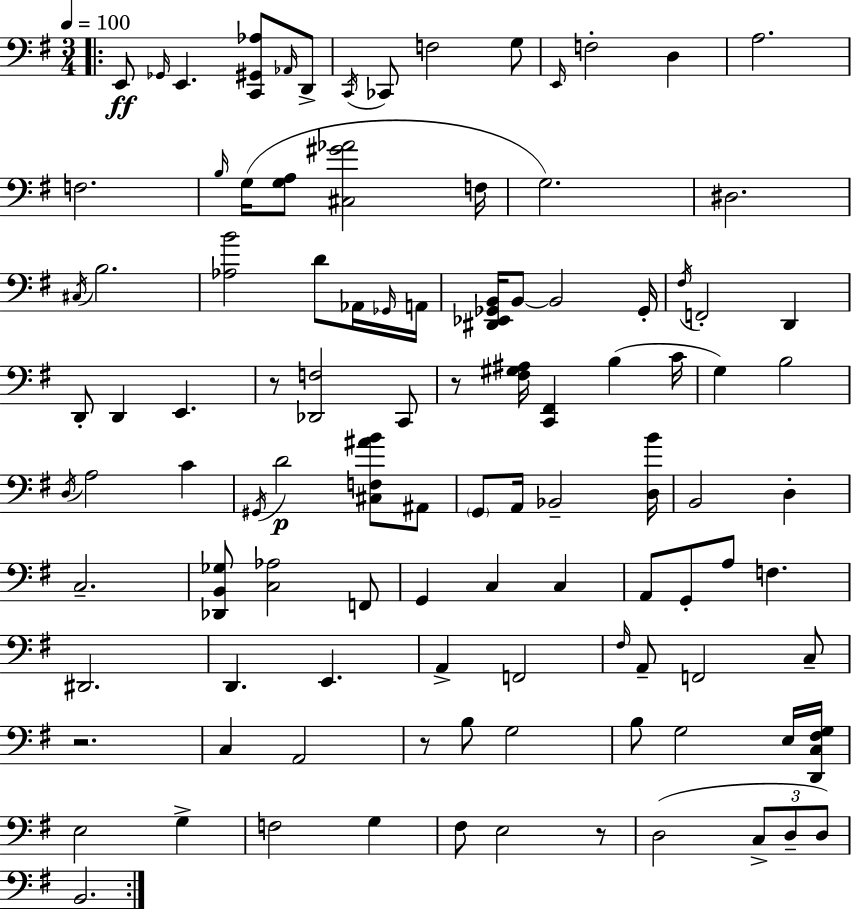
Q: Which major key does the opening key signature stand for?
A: G major